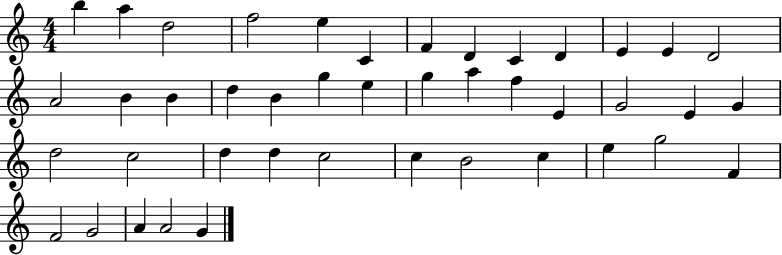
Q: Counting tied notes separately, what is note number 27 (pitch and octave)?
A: G4